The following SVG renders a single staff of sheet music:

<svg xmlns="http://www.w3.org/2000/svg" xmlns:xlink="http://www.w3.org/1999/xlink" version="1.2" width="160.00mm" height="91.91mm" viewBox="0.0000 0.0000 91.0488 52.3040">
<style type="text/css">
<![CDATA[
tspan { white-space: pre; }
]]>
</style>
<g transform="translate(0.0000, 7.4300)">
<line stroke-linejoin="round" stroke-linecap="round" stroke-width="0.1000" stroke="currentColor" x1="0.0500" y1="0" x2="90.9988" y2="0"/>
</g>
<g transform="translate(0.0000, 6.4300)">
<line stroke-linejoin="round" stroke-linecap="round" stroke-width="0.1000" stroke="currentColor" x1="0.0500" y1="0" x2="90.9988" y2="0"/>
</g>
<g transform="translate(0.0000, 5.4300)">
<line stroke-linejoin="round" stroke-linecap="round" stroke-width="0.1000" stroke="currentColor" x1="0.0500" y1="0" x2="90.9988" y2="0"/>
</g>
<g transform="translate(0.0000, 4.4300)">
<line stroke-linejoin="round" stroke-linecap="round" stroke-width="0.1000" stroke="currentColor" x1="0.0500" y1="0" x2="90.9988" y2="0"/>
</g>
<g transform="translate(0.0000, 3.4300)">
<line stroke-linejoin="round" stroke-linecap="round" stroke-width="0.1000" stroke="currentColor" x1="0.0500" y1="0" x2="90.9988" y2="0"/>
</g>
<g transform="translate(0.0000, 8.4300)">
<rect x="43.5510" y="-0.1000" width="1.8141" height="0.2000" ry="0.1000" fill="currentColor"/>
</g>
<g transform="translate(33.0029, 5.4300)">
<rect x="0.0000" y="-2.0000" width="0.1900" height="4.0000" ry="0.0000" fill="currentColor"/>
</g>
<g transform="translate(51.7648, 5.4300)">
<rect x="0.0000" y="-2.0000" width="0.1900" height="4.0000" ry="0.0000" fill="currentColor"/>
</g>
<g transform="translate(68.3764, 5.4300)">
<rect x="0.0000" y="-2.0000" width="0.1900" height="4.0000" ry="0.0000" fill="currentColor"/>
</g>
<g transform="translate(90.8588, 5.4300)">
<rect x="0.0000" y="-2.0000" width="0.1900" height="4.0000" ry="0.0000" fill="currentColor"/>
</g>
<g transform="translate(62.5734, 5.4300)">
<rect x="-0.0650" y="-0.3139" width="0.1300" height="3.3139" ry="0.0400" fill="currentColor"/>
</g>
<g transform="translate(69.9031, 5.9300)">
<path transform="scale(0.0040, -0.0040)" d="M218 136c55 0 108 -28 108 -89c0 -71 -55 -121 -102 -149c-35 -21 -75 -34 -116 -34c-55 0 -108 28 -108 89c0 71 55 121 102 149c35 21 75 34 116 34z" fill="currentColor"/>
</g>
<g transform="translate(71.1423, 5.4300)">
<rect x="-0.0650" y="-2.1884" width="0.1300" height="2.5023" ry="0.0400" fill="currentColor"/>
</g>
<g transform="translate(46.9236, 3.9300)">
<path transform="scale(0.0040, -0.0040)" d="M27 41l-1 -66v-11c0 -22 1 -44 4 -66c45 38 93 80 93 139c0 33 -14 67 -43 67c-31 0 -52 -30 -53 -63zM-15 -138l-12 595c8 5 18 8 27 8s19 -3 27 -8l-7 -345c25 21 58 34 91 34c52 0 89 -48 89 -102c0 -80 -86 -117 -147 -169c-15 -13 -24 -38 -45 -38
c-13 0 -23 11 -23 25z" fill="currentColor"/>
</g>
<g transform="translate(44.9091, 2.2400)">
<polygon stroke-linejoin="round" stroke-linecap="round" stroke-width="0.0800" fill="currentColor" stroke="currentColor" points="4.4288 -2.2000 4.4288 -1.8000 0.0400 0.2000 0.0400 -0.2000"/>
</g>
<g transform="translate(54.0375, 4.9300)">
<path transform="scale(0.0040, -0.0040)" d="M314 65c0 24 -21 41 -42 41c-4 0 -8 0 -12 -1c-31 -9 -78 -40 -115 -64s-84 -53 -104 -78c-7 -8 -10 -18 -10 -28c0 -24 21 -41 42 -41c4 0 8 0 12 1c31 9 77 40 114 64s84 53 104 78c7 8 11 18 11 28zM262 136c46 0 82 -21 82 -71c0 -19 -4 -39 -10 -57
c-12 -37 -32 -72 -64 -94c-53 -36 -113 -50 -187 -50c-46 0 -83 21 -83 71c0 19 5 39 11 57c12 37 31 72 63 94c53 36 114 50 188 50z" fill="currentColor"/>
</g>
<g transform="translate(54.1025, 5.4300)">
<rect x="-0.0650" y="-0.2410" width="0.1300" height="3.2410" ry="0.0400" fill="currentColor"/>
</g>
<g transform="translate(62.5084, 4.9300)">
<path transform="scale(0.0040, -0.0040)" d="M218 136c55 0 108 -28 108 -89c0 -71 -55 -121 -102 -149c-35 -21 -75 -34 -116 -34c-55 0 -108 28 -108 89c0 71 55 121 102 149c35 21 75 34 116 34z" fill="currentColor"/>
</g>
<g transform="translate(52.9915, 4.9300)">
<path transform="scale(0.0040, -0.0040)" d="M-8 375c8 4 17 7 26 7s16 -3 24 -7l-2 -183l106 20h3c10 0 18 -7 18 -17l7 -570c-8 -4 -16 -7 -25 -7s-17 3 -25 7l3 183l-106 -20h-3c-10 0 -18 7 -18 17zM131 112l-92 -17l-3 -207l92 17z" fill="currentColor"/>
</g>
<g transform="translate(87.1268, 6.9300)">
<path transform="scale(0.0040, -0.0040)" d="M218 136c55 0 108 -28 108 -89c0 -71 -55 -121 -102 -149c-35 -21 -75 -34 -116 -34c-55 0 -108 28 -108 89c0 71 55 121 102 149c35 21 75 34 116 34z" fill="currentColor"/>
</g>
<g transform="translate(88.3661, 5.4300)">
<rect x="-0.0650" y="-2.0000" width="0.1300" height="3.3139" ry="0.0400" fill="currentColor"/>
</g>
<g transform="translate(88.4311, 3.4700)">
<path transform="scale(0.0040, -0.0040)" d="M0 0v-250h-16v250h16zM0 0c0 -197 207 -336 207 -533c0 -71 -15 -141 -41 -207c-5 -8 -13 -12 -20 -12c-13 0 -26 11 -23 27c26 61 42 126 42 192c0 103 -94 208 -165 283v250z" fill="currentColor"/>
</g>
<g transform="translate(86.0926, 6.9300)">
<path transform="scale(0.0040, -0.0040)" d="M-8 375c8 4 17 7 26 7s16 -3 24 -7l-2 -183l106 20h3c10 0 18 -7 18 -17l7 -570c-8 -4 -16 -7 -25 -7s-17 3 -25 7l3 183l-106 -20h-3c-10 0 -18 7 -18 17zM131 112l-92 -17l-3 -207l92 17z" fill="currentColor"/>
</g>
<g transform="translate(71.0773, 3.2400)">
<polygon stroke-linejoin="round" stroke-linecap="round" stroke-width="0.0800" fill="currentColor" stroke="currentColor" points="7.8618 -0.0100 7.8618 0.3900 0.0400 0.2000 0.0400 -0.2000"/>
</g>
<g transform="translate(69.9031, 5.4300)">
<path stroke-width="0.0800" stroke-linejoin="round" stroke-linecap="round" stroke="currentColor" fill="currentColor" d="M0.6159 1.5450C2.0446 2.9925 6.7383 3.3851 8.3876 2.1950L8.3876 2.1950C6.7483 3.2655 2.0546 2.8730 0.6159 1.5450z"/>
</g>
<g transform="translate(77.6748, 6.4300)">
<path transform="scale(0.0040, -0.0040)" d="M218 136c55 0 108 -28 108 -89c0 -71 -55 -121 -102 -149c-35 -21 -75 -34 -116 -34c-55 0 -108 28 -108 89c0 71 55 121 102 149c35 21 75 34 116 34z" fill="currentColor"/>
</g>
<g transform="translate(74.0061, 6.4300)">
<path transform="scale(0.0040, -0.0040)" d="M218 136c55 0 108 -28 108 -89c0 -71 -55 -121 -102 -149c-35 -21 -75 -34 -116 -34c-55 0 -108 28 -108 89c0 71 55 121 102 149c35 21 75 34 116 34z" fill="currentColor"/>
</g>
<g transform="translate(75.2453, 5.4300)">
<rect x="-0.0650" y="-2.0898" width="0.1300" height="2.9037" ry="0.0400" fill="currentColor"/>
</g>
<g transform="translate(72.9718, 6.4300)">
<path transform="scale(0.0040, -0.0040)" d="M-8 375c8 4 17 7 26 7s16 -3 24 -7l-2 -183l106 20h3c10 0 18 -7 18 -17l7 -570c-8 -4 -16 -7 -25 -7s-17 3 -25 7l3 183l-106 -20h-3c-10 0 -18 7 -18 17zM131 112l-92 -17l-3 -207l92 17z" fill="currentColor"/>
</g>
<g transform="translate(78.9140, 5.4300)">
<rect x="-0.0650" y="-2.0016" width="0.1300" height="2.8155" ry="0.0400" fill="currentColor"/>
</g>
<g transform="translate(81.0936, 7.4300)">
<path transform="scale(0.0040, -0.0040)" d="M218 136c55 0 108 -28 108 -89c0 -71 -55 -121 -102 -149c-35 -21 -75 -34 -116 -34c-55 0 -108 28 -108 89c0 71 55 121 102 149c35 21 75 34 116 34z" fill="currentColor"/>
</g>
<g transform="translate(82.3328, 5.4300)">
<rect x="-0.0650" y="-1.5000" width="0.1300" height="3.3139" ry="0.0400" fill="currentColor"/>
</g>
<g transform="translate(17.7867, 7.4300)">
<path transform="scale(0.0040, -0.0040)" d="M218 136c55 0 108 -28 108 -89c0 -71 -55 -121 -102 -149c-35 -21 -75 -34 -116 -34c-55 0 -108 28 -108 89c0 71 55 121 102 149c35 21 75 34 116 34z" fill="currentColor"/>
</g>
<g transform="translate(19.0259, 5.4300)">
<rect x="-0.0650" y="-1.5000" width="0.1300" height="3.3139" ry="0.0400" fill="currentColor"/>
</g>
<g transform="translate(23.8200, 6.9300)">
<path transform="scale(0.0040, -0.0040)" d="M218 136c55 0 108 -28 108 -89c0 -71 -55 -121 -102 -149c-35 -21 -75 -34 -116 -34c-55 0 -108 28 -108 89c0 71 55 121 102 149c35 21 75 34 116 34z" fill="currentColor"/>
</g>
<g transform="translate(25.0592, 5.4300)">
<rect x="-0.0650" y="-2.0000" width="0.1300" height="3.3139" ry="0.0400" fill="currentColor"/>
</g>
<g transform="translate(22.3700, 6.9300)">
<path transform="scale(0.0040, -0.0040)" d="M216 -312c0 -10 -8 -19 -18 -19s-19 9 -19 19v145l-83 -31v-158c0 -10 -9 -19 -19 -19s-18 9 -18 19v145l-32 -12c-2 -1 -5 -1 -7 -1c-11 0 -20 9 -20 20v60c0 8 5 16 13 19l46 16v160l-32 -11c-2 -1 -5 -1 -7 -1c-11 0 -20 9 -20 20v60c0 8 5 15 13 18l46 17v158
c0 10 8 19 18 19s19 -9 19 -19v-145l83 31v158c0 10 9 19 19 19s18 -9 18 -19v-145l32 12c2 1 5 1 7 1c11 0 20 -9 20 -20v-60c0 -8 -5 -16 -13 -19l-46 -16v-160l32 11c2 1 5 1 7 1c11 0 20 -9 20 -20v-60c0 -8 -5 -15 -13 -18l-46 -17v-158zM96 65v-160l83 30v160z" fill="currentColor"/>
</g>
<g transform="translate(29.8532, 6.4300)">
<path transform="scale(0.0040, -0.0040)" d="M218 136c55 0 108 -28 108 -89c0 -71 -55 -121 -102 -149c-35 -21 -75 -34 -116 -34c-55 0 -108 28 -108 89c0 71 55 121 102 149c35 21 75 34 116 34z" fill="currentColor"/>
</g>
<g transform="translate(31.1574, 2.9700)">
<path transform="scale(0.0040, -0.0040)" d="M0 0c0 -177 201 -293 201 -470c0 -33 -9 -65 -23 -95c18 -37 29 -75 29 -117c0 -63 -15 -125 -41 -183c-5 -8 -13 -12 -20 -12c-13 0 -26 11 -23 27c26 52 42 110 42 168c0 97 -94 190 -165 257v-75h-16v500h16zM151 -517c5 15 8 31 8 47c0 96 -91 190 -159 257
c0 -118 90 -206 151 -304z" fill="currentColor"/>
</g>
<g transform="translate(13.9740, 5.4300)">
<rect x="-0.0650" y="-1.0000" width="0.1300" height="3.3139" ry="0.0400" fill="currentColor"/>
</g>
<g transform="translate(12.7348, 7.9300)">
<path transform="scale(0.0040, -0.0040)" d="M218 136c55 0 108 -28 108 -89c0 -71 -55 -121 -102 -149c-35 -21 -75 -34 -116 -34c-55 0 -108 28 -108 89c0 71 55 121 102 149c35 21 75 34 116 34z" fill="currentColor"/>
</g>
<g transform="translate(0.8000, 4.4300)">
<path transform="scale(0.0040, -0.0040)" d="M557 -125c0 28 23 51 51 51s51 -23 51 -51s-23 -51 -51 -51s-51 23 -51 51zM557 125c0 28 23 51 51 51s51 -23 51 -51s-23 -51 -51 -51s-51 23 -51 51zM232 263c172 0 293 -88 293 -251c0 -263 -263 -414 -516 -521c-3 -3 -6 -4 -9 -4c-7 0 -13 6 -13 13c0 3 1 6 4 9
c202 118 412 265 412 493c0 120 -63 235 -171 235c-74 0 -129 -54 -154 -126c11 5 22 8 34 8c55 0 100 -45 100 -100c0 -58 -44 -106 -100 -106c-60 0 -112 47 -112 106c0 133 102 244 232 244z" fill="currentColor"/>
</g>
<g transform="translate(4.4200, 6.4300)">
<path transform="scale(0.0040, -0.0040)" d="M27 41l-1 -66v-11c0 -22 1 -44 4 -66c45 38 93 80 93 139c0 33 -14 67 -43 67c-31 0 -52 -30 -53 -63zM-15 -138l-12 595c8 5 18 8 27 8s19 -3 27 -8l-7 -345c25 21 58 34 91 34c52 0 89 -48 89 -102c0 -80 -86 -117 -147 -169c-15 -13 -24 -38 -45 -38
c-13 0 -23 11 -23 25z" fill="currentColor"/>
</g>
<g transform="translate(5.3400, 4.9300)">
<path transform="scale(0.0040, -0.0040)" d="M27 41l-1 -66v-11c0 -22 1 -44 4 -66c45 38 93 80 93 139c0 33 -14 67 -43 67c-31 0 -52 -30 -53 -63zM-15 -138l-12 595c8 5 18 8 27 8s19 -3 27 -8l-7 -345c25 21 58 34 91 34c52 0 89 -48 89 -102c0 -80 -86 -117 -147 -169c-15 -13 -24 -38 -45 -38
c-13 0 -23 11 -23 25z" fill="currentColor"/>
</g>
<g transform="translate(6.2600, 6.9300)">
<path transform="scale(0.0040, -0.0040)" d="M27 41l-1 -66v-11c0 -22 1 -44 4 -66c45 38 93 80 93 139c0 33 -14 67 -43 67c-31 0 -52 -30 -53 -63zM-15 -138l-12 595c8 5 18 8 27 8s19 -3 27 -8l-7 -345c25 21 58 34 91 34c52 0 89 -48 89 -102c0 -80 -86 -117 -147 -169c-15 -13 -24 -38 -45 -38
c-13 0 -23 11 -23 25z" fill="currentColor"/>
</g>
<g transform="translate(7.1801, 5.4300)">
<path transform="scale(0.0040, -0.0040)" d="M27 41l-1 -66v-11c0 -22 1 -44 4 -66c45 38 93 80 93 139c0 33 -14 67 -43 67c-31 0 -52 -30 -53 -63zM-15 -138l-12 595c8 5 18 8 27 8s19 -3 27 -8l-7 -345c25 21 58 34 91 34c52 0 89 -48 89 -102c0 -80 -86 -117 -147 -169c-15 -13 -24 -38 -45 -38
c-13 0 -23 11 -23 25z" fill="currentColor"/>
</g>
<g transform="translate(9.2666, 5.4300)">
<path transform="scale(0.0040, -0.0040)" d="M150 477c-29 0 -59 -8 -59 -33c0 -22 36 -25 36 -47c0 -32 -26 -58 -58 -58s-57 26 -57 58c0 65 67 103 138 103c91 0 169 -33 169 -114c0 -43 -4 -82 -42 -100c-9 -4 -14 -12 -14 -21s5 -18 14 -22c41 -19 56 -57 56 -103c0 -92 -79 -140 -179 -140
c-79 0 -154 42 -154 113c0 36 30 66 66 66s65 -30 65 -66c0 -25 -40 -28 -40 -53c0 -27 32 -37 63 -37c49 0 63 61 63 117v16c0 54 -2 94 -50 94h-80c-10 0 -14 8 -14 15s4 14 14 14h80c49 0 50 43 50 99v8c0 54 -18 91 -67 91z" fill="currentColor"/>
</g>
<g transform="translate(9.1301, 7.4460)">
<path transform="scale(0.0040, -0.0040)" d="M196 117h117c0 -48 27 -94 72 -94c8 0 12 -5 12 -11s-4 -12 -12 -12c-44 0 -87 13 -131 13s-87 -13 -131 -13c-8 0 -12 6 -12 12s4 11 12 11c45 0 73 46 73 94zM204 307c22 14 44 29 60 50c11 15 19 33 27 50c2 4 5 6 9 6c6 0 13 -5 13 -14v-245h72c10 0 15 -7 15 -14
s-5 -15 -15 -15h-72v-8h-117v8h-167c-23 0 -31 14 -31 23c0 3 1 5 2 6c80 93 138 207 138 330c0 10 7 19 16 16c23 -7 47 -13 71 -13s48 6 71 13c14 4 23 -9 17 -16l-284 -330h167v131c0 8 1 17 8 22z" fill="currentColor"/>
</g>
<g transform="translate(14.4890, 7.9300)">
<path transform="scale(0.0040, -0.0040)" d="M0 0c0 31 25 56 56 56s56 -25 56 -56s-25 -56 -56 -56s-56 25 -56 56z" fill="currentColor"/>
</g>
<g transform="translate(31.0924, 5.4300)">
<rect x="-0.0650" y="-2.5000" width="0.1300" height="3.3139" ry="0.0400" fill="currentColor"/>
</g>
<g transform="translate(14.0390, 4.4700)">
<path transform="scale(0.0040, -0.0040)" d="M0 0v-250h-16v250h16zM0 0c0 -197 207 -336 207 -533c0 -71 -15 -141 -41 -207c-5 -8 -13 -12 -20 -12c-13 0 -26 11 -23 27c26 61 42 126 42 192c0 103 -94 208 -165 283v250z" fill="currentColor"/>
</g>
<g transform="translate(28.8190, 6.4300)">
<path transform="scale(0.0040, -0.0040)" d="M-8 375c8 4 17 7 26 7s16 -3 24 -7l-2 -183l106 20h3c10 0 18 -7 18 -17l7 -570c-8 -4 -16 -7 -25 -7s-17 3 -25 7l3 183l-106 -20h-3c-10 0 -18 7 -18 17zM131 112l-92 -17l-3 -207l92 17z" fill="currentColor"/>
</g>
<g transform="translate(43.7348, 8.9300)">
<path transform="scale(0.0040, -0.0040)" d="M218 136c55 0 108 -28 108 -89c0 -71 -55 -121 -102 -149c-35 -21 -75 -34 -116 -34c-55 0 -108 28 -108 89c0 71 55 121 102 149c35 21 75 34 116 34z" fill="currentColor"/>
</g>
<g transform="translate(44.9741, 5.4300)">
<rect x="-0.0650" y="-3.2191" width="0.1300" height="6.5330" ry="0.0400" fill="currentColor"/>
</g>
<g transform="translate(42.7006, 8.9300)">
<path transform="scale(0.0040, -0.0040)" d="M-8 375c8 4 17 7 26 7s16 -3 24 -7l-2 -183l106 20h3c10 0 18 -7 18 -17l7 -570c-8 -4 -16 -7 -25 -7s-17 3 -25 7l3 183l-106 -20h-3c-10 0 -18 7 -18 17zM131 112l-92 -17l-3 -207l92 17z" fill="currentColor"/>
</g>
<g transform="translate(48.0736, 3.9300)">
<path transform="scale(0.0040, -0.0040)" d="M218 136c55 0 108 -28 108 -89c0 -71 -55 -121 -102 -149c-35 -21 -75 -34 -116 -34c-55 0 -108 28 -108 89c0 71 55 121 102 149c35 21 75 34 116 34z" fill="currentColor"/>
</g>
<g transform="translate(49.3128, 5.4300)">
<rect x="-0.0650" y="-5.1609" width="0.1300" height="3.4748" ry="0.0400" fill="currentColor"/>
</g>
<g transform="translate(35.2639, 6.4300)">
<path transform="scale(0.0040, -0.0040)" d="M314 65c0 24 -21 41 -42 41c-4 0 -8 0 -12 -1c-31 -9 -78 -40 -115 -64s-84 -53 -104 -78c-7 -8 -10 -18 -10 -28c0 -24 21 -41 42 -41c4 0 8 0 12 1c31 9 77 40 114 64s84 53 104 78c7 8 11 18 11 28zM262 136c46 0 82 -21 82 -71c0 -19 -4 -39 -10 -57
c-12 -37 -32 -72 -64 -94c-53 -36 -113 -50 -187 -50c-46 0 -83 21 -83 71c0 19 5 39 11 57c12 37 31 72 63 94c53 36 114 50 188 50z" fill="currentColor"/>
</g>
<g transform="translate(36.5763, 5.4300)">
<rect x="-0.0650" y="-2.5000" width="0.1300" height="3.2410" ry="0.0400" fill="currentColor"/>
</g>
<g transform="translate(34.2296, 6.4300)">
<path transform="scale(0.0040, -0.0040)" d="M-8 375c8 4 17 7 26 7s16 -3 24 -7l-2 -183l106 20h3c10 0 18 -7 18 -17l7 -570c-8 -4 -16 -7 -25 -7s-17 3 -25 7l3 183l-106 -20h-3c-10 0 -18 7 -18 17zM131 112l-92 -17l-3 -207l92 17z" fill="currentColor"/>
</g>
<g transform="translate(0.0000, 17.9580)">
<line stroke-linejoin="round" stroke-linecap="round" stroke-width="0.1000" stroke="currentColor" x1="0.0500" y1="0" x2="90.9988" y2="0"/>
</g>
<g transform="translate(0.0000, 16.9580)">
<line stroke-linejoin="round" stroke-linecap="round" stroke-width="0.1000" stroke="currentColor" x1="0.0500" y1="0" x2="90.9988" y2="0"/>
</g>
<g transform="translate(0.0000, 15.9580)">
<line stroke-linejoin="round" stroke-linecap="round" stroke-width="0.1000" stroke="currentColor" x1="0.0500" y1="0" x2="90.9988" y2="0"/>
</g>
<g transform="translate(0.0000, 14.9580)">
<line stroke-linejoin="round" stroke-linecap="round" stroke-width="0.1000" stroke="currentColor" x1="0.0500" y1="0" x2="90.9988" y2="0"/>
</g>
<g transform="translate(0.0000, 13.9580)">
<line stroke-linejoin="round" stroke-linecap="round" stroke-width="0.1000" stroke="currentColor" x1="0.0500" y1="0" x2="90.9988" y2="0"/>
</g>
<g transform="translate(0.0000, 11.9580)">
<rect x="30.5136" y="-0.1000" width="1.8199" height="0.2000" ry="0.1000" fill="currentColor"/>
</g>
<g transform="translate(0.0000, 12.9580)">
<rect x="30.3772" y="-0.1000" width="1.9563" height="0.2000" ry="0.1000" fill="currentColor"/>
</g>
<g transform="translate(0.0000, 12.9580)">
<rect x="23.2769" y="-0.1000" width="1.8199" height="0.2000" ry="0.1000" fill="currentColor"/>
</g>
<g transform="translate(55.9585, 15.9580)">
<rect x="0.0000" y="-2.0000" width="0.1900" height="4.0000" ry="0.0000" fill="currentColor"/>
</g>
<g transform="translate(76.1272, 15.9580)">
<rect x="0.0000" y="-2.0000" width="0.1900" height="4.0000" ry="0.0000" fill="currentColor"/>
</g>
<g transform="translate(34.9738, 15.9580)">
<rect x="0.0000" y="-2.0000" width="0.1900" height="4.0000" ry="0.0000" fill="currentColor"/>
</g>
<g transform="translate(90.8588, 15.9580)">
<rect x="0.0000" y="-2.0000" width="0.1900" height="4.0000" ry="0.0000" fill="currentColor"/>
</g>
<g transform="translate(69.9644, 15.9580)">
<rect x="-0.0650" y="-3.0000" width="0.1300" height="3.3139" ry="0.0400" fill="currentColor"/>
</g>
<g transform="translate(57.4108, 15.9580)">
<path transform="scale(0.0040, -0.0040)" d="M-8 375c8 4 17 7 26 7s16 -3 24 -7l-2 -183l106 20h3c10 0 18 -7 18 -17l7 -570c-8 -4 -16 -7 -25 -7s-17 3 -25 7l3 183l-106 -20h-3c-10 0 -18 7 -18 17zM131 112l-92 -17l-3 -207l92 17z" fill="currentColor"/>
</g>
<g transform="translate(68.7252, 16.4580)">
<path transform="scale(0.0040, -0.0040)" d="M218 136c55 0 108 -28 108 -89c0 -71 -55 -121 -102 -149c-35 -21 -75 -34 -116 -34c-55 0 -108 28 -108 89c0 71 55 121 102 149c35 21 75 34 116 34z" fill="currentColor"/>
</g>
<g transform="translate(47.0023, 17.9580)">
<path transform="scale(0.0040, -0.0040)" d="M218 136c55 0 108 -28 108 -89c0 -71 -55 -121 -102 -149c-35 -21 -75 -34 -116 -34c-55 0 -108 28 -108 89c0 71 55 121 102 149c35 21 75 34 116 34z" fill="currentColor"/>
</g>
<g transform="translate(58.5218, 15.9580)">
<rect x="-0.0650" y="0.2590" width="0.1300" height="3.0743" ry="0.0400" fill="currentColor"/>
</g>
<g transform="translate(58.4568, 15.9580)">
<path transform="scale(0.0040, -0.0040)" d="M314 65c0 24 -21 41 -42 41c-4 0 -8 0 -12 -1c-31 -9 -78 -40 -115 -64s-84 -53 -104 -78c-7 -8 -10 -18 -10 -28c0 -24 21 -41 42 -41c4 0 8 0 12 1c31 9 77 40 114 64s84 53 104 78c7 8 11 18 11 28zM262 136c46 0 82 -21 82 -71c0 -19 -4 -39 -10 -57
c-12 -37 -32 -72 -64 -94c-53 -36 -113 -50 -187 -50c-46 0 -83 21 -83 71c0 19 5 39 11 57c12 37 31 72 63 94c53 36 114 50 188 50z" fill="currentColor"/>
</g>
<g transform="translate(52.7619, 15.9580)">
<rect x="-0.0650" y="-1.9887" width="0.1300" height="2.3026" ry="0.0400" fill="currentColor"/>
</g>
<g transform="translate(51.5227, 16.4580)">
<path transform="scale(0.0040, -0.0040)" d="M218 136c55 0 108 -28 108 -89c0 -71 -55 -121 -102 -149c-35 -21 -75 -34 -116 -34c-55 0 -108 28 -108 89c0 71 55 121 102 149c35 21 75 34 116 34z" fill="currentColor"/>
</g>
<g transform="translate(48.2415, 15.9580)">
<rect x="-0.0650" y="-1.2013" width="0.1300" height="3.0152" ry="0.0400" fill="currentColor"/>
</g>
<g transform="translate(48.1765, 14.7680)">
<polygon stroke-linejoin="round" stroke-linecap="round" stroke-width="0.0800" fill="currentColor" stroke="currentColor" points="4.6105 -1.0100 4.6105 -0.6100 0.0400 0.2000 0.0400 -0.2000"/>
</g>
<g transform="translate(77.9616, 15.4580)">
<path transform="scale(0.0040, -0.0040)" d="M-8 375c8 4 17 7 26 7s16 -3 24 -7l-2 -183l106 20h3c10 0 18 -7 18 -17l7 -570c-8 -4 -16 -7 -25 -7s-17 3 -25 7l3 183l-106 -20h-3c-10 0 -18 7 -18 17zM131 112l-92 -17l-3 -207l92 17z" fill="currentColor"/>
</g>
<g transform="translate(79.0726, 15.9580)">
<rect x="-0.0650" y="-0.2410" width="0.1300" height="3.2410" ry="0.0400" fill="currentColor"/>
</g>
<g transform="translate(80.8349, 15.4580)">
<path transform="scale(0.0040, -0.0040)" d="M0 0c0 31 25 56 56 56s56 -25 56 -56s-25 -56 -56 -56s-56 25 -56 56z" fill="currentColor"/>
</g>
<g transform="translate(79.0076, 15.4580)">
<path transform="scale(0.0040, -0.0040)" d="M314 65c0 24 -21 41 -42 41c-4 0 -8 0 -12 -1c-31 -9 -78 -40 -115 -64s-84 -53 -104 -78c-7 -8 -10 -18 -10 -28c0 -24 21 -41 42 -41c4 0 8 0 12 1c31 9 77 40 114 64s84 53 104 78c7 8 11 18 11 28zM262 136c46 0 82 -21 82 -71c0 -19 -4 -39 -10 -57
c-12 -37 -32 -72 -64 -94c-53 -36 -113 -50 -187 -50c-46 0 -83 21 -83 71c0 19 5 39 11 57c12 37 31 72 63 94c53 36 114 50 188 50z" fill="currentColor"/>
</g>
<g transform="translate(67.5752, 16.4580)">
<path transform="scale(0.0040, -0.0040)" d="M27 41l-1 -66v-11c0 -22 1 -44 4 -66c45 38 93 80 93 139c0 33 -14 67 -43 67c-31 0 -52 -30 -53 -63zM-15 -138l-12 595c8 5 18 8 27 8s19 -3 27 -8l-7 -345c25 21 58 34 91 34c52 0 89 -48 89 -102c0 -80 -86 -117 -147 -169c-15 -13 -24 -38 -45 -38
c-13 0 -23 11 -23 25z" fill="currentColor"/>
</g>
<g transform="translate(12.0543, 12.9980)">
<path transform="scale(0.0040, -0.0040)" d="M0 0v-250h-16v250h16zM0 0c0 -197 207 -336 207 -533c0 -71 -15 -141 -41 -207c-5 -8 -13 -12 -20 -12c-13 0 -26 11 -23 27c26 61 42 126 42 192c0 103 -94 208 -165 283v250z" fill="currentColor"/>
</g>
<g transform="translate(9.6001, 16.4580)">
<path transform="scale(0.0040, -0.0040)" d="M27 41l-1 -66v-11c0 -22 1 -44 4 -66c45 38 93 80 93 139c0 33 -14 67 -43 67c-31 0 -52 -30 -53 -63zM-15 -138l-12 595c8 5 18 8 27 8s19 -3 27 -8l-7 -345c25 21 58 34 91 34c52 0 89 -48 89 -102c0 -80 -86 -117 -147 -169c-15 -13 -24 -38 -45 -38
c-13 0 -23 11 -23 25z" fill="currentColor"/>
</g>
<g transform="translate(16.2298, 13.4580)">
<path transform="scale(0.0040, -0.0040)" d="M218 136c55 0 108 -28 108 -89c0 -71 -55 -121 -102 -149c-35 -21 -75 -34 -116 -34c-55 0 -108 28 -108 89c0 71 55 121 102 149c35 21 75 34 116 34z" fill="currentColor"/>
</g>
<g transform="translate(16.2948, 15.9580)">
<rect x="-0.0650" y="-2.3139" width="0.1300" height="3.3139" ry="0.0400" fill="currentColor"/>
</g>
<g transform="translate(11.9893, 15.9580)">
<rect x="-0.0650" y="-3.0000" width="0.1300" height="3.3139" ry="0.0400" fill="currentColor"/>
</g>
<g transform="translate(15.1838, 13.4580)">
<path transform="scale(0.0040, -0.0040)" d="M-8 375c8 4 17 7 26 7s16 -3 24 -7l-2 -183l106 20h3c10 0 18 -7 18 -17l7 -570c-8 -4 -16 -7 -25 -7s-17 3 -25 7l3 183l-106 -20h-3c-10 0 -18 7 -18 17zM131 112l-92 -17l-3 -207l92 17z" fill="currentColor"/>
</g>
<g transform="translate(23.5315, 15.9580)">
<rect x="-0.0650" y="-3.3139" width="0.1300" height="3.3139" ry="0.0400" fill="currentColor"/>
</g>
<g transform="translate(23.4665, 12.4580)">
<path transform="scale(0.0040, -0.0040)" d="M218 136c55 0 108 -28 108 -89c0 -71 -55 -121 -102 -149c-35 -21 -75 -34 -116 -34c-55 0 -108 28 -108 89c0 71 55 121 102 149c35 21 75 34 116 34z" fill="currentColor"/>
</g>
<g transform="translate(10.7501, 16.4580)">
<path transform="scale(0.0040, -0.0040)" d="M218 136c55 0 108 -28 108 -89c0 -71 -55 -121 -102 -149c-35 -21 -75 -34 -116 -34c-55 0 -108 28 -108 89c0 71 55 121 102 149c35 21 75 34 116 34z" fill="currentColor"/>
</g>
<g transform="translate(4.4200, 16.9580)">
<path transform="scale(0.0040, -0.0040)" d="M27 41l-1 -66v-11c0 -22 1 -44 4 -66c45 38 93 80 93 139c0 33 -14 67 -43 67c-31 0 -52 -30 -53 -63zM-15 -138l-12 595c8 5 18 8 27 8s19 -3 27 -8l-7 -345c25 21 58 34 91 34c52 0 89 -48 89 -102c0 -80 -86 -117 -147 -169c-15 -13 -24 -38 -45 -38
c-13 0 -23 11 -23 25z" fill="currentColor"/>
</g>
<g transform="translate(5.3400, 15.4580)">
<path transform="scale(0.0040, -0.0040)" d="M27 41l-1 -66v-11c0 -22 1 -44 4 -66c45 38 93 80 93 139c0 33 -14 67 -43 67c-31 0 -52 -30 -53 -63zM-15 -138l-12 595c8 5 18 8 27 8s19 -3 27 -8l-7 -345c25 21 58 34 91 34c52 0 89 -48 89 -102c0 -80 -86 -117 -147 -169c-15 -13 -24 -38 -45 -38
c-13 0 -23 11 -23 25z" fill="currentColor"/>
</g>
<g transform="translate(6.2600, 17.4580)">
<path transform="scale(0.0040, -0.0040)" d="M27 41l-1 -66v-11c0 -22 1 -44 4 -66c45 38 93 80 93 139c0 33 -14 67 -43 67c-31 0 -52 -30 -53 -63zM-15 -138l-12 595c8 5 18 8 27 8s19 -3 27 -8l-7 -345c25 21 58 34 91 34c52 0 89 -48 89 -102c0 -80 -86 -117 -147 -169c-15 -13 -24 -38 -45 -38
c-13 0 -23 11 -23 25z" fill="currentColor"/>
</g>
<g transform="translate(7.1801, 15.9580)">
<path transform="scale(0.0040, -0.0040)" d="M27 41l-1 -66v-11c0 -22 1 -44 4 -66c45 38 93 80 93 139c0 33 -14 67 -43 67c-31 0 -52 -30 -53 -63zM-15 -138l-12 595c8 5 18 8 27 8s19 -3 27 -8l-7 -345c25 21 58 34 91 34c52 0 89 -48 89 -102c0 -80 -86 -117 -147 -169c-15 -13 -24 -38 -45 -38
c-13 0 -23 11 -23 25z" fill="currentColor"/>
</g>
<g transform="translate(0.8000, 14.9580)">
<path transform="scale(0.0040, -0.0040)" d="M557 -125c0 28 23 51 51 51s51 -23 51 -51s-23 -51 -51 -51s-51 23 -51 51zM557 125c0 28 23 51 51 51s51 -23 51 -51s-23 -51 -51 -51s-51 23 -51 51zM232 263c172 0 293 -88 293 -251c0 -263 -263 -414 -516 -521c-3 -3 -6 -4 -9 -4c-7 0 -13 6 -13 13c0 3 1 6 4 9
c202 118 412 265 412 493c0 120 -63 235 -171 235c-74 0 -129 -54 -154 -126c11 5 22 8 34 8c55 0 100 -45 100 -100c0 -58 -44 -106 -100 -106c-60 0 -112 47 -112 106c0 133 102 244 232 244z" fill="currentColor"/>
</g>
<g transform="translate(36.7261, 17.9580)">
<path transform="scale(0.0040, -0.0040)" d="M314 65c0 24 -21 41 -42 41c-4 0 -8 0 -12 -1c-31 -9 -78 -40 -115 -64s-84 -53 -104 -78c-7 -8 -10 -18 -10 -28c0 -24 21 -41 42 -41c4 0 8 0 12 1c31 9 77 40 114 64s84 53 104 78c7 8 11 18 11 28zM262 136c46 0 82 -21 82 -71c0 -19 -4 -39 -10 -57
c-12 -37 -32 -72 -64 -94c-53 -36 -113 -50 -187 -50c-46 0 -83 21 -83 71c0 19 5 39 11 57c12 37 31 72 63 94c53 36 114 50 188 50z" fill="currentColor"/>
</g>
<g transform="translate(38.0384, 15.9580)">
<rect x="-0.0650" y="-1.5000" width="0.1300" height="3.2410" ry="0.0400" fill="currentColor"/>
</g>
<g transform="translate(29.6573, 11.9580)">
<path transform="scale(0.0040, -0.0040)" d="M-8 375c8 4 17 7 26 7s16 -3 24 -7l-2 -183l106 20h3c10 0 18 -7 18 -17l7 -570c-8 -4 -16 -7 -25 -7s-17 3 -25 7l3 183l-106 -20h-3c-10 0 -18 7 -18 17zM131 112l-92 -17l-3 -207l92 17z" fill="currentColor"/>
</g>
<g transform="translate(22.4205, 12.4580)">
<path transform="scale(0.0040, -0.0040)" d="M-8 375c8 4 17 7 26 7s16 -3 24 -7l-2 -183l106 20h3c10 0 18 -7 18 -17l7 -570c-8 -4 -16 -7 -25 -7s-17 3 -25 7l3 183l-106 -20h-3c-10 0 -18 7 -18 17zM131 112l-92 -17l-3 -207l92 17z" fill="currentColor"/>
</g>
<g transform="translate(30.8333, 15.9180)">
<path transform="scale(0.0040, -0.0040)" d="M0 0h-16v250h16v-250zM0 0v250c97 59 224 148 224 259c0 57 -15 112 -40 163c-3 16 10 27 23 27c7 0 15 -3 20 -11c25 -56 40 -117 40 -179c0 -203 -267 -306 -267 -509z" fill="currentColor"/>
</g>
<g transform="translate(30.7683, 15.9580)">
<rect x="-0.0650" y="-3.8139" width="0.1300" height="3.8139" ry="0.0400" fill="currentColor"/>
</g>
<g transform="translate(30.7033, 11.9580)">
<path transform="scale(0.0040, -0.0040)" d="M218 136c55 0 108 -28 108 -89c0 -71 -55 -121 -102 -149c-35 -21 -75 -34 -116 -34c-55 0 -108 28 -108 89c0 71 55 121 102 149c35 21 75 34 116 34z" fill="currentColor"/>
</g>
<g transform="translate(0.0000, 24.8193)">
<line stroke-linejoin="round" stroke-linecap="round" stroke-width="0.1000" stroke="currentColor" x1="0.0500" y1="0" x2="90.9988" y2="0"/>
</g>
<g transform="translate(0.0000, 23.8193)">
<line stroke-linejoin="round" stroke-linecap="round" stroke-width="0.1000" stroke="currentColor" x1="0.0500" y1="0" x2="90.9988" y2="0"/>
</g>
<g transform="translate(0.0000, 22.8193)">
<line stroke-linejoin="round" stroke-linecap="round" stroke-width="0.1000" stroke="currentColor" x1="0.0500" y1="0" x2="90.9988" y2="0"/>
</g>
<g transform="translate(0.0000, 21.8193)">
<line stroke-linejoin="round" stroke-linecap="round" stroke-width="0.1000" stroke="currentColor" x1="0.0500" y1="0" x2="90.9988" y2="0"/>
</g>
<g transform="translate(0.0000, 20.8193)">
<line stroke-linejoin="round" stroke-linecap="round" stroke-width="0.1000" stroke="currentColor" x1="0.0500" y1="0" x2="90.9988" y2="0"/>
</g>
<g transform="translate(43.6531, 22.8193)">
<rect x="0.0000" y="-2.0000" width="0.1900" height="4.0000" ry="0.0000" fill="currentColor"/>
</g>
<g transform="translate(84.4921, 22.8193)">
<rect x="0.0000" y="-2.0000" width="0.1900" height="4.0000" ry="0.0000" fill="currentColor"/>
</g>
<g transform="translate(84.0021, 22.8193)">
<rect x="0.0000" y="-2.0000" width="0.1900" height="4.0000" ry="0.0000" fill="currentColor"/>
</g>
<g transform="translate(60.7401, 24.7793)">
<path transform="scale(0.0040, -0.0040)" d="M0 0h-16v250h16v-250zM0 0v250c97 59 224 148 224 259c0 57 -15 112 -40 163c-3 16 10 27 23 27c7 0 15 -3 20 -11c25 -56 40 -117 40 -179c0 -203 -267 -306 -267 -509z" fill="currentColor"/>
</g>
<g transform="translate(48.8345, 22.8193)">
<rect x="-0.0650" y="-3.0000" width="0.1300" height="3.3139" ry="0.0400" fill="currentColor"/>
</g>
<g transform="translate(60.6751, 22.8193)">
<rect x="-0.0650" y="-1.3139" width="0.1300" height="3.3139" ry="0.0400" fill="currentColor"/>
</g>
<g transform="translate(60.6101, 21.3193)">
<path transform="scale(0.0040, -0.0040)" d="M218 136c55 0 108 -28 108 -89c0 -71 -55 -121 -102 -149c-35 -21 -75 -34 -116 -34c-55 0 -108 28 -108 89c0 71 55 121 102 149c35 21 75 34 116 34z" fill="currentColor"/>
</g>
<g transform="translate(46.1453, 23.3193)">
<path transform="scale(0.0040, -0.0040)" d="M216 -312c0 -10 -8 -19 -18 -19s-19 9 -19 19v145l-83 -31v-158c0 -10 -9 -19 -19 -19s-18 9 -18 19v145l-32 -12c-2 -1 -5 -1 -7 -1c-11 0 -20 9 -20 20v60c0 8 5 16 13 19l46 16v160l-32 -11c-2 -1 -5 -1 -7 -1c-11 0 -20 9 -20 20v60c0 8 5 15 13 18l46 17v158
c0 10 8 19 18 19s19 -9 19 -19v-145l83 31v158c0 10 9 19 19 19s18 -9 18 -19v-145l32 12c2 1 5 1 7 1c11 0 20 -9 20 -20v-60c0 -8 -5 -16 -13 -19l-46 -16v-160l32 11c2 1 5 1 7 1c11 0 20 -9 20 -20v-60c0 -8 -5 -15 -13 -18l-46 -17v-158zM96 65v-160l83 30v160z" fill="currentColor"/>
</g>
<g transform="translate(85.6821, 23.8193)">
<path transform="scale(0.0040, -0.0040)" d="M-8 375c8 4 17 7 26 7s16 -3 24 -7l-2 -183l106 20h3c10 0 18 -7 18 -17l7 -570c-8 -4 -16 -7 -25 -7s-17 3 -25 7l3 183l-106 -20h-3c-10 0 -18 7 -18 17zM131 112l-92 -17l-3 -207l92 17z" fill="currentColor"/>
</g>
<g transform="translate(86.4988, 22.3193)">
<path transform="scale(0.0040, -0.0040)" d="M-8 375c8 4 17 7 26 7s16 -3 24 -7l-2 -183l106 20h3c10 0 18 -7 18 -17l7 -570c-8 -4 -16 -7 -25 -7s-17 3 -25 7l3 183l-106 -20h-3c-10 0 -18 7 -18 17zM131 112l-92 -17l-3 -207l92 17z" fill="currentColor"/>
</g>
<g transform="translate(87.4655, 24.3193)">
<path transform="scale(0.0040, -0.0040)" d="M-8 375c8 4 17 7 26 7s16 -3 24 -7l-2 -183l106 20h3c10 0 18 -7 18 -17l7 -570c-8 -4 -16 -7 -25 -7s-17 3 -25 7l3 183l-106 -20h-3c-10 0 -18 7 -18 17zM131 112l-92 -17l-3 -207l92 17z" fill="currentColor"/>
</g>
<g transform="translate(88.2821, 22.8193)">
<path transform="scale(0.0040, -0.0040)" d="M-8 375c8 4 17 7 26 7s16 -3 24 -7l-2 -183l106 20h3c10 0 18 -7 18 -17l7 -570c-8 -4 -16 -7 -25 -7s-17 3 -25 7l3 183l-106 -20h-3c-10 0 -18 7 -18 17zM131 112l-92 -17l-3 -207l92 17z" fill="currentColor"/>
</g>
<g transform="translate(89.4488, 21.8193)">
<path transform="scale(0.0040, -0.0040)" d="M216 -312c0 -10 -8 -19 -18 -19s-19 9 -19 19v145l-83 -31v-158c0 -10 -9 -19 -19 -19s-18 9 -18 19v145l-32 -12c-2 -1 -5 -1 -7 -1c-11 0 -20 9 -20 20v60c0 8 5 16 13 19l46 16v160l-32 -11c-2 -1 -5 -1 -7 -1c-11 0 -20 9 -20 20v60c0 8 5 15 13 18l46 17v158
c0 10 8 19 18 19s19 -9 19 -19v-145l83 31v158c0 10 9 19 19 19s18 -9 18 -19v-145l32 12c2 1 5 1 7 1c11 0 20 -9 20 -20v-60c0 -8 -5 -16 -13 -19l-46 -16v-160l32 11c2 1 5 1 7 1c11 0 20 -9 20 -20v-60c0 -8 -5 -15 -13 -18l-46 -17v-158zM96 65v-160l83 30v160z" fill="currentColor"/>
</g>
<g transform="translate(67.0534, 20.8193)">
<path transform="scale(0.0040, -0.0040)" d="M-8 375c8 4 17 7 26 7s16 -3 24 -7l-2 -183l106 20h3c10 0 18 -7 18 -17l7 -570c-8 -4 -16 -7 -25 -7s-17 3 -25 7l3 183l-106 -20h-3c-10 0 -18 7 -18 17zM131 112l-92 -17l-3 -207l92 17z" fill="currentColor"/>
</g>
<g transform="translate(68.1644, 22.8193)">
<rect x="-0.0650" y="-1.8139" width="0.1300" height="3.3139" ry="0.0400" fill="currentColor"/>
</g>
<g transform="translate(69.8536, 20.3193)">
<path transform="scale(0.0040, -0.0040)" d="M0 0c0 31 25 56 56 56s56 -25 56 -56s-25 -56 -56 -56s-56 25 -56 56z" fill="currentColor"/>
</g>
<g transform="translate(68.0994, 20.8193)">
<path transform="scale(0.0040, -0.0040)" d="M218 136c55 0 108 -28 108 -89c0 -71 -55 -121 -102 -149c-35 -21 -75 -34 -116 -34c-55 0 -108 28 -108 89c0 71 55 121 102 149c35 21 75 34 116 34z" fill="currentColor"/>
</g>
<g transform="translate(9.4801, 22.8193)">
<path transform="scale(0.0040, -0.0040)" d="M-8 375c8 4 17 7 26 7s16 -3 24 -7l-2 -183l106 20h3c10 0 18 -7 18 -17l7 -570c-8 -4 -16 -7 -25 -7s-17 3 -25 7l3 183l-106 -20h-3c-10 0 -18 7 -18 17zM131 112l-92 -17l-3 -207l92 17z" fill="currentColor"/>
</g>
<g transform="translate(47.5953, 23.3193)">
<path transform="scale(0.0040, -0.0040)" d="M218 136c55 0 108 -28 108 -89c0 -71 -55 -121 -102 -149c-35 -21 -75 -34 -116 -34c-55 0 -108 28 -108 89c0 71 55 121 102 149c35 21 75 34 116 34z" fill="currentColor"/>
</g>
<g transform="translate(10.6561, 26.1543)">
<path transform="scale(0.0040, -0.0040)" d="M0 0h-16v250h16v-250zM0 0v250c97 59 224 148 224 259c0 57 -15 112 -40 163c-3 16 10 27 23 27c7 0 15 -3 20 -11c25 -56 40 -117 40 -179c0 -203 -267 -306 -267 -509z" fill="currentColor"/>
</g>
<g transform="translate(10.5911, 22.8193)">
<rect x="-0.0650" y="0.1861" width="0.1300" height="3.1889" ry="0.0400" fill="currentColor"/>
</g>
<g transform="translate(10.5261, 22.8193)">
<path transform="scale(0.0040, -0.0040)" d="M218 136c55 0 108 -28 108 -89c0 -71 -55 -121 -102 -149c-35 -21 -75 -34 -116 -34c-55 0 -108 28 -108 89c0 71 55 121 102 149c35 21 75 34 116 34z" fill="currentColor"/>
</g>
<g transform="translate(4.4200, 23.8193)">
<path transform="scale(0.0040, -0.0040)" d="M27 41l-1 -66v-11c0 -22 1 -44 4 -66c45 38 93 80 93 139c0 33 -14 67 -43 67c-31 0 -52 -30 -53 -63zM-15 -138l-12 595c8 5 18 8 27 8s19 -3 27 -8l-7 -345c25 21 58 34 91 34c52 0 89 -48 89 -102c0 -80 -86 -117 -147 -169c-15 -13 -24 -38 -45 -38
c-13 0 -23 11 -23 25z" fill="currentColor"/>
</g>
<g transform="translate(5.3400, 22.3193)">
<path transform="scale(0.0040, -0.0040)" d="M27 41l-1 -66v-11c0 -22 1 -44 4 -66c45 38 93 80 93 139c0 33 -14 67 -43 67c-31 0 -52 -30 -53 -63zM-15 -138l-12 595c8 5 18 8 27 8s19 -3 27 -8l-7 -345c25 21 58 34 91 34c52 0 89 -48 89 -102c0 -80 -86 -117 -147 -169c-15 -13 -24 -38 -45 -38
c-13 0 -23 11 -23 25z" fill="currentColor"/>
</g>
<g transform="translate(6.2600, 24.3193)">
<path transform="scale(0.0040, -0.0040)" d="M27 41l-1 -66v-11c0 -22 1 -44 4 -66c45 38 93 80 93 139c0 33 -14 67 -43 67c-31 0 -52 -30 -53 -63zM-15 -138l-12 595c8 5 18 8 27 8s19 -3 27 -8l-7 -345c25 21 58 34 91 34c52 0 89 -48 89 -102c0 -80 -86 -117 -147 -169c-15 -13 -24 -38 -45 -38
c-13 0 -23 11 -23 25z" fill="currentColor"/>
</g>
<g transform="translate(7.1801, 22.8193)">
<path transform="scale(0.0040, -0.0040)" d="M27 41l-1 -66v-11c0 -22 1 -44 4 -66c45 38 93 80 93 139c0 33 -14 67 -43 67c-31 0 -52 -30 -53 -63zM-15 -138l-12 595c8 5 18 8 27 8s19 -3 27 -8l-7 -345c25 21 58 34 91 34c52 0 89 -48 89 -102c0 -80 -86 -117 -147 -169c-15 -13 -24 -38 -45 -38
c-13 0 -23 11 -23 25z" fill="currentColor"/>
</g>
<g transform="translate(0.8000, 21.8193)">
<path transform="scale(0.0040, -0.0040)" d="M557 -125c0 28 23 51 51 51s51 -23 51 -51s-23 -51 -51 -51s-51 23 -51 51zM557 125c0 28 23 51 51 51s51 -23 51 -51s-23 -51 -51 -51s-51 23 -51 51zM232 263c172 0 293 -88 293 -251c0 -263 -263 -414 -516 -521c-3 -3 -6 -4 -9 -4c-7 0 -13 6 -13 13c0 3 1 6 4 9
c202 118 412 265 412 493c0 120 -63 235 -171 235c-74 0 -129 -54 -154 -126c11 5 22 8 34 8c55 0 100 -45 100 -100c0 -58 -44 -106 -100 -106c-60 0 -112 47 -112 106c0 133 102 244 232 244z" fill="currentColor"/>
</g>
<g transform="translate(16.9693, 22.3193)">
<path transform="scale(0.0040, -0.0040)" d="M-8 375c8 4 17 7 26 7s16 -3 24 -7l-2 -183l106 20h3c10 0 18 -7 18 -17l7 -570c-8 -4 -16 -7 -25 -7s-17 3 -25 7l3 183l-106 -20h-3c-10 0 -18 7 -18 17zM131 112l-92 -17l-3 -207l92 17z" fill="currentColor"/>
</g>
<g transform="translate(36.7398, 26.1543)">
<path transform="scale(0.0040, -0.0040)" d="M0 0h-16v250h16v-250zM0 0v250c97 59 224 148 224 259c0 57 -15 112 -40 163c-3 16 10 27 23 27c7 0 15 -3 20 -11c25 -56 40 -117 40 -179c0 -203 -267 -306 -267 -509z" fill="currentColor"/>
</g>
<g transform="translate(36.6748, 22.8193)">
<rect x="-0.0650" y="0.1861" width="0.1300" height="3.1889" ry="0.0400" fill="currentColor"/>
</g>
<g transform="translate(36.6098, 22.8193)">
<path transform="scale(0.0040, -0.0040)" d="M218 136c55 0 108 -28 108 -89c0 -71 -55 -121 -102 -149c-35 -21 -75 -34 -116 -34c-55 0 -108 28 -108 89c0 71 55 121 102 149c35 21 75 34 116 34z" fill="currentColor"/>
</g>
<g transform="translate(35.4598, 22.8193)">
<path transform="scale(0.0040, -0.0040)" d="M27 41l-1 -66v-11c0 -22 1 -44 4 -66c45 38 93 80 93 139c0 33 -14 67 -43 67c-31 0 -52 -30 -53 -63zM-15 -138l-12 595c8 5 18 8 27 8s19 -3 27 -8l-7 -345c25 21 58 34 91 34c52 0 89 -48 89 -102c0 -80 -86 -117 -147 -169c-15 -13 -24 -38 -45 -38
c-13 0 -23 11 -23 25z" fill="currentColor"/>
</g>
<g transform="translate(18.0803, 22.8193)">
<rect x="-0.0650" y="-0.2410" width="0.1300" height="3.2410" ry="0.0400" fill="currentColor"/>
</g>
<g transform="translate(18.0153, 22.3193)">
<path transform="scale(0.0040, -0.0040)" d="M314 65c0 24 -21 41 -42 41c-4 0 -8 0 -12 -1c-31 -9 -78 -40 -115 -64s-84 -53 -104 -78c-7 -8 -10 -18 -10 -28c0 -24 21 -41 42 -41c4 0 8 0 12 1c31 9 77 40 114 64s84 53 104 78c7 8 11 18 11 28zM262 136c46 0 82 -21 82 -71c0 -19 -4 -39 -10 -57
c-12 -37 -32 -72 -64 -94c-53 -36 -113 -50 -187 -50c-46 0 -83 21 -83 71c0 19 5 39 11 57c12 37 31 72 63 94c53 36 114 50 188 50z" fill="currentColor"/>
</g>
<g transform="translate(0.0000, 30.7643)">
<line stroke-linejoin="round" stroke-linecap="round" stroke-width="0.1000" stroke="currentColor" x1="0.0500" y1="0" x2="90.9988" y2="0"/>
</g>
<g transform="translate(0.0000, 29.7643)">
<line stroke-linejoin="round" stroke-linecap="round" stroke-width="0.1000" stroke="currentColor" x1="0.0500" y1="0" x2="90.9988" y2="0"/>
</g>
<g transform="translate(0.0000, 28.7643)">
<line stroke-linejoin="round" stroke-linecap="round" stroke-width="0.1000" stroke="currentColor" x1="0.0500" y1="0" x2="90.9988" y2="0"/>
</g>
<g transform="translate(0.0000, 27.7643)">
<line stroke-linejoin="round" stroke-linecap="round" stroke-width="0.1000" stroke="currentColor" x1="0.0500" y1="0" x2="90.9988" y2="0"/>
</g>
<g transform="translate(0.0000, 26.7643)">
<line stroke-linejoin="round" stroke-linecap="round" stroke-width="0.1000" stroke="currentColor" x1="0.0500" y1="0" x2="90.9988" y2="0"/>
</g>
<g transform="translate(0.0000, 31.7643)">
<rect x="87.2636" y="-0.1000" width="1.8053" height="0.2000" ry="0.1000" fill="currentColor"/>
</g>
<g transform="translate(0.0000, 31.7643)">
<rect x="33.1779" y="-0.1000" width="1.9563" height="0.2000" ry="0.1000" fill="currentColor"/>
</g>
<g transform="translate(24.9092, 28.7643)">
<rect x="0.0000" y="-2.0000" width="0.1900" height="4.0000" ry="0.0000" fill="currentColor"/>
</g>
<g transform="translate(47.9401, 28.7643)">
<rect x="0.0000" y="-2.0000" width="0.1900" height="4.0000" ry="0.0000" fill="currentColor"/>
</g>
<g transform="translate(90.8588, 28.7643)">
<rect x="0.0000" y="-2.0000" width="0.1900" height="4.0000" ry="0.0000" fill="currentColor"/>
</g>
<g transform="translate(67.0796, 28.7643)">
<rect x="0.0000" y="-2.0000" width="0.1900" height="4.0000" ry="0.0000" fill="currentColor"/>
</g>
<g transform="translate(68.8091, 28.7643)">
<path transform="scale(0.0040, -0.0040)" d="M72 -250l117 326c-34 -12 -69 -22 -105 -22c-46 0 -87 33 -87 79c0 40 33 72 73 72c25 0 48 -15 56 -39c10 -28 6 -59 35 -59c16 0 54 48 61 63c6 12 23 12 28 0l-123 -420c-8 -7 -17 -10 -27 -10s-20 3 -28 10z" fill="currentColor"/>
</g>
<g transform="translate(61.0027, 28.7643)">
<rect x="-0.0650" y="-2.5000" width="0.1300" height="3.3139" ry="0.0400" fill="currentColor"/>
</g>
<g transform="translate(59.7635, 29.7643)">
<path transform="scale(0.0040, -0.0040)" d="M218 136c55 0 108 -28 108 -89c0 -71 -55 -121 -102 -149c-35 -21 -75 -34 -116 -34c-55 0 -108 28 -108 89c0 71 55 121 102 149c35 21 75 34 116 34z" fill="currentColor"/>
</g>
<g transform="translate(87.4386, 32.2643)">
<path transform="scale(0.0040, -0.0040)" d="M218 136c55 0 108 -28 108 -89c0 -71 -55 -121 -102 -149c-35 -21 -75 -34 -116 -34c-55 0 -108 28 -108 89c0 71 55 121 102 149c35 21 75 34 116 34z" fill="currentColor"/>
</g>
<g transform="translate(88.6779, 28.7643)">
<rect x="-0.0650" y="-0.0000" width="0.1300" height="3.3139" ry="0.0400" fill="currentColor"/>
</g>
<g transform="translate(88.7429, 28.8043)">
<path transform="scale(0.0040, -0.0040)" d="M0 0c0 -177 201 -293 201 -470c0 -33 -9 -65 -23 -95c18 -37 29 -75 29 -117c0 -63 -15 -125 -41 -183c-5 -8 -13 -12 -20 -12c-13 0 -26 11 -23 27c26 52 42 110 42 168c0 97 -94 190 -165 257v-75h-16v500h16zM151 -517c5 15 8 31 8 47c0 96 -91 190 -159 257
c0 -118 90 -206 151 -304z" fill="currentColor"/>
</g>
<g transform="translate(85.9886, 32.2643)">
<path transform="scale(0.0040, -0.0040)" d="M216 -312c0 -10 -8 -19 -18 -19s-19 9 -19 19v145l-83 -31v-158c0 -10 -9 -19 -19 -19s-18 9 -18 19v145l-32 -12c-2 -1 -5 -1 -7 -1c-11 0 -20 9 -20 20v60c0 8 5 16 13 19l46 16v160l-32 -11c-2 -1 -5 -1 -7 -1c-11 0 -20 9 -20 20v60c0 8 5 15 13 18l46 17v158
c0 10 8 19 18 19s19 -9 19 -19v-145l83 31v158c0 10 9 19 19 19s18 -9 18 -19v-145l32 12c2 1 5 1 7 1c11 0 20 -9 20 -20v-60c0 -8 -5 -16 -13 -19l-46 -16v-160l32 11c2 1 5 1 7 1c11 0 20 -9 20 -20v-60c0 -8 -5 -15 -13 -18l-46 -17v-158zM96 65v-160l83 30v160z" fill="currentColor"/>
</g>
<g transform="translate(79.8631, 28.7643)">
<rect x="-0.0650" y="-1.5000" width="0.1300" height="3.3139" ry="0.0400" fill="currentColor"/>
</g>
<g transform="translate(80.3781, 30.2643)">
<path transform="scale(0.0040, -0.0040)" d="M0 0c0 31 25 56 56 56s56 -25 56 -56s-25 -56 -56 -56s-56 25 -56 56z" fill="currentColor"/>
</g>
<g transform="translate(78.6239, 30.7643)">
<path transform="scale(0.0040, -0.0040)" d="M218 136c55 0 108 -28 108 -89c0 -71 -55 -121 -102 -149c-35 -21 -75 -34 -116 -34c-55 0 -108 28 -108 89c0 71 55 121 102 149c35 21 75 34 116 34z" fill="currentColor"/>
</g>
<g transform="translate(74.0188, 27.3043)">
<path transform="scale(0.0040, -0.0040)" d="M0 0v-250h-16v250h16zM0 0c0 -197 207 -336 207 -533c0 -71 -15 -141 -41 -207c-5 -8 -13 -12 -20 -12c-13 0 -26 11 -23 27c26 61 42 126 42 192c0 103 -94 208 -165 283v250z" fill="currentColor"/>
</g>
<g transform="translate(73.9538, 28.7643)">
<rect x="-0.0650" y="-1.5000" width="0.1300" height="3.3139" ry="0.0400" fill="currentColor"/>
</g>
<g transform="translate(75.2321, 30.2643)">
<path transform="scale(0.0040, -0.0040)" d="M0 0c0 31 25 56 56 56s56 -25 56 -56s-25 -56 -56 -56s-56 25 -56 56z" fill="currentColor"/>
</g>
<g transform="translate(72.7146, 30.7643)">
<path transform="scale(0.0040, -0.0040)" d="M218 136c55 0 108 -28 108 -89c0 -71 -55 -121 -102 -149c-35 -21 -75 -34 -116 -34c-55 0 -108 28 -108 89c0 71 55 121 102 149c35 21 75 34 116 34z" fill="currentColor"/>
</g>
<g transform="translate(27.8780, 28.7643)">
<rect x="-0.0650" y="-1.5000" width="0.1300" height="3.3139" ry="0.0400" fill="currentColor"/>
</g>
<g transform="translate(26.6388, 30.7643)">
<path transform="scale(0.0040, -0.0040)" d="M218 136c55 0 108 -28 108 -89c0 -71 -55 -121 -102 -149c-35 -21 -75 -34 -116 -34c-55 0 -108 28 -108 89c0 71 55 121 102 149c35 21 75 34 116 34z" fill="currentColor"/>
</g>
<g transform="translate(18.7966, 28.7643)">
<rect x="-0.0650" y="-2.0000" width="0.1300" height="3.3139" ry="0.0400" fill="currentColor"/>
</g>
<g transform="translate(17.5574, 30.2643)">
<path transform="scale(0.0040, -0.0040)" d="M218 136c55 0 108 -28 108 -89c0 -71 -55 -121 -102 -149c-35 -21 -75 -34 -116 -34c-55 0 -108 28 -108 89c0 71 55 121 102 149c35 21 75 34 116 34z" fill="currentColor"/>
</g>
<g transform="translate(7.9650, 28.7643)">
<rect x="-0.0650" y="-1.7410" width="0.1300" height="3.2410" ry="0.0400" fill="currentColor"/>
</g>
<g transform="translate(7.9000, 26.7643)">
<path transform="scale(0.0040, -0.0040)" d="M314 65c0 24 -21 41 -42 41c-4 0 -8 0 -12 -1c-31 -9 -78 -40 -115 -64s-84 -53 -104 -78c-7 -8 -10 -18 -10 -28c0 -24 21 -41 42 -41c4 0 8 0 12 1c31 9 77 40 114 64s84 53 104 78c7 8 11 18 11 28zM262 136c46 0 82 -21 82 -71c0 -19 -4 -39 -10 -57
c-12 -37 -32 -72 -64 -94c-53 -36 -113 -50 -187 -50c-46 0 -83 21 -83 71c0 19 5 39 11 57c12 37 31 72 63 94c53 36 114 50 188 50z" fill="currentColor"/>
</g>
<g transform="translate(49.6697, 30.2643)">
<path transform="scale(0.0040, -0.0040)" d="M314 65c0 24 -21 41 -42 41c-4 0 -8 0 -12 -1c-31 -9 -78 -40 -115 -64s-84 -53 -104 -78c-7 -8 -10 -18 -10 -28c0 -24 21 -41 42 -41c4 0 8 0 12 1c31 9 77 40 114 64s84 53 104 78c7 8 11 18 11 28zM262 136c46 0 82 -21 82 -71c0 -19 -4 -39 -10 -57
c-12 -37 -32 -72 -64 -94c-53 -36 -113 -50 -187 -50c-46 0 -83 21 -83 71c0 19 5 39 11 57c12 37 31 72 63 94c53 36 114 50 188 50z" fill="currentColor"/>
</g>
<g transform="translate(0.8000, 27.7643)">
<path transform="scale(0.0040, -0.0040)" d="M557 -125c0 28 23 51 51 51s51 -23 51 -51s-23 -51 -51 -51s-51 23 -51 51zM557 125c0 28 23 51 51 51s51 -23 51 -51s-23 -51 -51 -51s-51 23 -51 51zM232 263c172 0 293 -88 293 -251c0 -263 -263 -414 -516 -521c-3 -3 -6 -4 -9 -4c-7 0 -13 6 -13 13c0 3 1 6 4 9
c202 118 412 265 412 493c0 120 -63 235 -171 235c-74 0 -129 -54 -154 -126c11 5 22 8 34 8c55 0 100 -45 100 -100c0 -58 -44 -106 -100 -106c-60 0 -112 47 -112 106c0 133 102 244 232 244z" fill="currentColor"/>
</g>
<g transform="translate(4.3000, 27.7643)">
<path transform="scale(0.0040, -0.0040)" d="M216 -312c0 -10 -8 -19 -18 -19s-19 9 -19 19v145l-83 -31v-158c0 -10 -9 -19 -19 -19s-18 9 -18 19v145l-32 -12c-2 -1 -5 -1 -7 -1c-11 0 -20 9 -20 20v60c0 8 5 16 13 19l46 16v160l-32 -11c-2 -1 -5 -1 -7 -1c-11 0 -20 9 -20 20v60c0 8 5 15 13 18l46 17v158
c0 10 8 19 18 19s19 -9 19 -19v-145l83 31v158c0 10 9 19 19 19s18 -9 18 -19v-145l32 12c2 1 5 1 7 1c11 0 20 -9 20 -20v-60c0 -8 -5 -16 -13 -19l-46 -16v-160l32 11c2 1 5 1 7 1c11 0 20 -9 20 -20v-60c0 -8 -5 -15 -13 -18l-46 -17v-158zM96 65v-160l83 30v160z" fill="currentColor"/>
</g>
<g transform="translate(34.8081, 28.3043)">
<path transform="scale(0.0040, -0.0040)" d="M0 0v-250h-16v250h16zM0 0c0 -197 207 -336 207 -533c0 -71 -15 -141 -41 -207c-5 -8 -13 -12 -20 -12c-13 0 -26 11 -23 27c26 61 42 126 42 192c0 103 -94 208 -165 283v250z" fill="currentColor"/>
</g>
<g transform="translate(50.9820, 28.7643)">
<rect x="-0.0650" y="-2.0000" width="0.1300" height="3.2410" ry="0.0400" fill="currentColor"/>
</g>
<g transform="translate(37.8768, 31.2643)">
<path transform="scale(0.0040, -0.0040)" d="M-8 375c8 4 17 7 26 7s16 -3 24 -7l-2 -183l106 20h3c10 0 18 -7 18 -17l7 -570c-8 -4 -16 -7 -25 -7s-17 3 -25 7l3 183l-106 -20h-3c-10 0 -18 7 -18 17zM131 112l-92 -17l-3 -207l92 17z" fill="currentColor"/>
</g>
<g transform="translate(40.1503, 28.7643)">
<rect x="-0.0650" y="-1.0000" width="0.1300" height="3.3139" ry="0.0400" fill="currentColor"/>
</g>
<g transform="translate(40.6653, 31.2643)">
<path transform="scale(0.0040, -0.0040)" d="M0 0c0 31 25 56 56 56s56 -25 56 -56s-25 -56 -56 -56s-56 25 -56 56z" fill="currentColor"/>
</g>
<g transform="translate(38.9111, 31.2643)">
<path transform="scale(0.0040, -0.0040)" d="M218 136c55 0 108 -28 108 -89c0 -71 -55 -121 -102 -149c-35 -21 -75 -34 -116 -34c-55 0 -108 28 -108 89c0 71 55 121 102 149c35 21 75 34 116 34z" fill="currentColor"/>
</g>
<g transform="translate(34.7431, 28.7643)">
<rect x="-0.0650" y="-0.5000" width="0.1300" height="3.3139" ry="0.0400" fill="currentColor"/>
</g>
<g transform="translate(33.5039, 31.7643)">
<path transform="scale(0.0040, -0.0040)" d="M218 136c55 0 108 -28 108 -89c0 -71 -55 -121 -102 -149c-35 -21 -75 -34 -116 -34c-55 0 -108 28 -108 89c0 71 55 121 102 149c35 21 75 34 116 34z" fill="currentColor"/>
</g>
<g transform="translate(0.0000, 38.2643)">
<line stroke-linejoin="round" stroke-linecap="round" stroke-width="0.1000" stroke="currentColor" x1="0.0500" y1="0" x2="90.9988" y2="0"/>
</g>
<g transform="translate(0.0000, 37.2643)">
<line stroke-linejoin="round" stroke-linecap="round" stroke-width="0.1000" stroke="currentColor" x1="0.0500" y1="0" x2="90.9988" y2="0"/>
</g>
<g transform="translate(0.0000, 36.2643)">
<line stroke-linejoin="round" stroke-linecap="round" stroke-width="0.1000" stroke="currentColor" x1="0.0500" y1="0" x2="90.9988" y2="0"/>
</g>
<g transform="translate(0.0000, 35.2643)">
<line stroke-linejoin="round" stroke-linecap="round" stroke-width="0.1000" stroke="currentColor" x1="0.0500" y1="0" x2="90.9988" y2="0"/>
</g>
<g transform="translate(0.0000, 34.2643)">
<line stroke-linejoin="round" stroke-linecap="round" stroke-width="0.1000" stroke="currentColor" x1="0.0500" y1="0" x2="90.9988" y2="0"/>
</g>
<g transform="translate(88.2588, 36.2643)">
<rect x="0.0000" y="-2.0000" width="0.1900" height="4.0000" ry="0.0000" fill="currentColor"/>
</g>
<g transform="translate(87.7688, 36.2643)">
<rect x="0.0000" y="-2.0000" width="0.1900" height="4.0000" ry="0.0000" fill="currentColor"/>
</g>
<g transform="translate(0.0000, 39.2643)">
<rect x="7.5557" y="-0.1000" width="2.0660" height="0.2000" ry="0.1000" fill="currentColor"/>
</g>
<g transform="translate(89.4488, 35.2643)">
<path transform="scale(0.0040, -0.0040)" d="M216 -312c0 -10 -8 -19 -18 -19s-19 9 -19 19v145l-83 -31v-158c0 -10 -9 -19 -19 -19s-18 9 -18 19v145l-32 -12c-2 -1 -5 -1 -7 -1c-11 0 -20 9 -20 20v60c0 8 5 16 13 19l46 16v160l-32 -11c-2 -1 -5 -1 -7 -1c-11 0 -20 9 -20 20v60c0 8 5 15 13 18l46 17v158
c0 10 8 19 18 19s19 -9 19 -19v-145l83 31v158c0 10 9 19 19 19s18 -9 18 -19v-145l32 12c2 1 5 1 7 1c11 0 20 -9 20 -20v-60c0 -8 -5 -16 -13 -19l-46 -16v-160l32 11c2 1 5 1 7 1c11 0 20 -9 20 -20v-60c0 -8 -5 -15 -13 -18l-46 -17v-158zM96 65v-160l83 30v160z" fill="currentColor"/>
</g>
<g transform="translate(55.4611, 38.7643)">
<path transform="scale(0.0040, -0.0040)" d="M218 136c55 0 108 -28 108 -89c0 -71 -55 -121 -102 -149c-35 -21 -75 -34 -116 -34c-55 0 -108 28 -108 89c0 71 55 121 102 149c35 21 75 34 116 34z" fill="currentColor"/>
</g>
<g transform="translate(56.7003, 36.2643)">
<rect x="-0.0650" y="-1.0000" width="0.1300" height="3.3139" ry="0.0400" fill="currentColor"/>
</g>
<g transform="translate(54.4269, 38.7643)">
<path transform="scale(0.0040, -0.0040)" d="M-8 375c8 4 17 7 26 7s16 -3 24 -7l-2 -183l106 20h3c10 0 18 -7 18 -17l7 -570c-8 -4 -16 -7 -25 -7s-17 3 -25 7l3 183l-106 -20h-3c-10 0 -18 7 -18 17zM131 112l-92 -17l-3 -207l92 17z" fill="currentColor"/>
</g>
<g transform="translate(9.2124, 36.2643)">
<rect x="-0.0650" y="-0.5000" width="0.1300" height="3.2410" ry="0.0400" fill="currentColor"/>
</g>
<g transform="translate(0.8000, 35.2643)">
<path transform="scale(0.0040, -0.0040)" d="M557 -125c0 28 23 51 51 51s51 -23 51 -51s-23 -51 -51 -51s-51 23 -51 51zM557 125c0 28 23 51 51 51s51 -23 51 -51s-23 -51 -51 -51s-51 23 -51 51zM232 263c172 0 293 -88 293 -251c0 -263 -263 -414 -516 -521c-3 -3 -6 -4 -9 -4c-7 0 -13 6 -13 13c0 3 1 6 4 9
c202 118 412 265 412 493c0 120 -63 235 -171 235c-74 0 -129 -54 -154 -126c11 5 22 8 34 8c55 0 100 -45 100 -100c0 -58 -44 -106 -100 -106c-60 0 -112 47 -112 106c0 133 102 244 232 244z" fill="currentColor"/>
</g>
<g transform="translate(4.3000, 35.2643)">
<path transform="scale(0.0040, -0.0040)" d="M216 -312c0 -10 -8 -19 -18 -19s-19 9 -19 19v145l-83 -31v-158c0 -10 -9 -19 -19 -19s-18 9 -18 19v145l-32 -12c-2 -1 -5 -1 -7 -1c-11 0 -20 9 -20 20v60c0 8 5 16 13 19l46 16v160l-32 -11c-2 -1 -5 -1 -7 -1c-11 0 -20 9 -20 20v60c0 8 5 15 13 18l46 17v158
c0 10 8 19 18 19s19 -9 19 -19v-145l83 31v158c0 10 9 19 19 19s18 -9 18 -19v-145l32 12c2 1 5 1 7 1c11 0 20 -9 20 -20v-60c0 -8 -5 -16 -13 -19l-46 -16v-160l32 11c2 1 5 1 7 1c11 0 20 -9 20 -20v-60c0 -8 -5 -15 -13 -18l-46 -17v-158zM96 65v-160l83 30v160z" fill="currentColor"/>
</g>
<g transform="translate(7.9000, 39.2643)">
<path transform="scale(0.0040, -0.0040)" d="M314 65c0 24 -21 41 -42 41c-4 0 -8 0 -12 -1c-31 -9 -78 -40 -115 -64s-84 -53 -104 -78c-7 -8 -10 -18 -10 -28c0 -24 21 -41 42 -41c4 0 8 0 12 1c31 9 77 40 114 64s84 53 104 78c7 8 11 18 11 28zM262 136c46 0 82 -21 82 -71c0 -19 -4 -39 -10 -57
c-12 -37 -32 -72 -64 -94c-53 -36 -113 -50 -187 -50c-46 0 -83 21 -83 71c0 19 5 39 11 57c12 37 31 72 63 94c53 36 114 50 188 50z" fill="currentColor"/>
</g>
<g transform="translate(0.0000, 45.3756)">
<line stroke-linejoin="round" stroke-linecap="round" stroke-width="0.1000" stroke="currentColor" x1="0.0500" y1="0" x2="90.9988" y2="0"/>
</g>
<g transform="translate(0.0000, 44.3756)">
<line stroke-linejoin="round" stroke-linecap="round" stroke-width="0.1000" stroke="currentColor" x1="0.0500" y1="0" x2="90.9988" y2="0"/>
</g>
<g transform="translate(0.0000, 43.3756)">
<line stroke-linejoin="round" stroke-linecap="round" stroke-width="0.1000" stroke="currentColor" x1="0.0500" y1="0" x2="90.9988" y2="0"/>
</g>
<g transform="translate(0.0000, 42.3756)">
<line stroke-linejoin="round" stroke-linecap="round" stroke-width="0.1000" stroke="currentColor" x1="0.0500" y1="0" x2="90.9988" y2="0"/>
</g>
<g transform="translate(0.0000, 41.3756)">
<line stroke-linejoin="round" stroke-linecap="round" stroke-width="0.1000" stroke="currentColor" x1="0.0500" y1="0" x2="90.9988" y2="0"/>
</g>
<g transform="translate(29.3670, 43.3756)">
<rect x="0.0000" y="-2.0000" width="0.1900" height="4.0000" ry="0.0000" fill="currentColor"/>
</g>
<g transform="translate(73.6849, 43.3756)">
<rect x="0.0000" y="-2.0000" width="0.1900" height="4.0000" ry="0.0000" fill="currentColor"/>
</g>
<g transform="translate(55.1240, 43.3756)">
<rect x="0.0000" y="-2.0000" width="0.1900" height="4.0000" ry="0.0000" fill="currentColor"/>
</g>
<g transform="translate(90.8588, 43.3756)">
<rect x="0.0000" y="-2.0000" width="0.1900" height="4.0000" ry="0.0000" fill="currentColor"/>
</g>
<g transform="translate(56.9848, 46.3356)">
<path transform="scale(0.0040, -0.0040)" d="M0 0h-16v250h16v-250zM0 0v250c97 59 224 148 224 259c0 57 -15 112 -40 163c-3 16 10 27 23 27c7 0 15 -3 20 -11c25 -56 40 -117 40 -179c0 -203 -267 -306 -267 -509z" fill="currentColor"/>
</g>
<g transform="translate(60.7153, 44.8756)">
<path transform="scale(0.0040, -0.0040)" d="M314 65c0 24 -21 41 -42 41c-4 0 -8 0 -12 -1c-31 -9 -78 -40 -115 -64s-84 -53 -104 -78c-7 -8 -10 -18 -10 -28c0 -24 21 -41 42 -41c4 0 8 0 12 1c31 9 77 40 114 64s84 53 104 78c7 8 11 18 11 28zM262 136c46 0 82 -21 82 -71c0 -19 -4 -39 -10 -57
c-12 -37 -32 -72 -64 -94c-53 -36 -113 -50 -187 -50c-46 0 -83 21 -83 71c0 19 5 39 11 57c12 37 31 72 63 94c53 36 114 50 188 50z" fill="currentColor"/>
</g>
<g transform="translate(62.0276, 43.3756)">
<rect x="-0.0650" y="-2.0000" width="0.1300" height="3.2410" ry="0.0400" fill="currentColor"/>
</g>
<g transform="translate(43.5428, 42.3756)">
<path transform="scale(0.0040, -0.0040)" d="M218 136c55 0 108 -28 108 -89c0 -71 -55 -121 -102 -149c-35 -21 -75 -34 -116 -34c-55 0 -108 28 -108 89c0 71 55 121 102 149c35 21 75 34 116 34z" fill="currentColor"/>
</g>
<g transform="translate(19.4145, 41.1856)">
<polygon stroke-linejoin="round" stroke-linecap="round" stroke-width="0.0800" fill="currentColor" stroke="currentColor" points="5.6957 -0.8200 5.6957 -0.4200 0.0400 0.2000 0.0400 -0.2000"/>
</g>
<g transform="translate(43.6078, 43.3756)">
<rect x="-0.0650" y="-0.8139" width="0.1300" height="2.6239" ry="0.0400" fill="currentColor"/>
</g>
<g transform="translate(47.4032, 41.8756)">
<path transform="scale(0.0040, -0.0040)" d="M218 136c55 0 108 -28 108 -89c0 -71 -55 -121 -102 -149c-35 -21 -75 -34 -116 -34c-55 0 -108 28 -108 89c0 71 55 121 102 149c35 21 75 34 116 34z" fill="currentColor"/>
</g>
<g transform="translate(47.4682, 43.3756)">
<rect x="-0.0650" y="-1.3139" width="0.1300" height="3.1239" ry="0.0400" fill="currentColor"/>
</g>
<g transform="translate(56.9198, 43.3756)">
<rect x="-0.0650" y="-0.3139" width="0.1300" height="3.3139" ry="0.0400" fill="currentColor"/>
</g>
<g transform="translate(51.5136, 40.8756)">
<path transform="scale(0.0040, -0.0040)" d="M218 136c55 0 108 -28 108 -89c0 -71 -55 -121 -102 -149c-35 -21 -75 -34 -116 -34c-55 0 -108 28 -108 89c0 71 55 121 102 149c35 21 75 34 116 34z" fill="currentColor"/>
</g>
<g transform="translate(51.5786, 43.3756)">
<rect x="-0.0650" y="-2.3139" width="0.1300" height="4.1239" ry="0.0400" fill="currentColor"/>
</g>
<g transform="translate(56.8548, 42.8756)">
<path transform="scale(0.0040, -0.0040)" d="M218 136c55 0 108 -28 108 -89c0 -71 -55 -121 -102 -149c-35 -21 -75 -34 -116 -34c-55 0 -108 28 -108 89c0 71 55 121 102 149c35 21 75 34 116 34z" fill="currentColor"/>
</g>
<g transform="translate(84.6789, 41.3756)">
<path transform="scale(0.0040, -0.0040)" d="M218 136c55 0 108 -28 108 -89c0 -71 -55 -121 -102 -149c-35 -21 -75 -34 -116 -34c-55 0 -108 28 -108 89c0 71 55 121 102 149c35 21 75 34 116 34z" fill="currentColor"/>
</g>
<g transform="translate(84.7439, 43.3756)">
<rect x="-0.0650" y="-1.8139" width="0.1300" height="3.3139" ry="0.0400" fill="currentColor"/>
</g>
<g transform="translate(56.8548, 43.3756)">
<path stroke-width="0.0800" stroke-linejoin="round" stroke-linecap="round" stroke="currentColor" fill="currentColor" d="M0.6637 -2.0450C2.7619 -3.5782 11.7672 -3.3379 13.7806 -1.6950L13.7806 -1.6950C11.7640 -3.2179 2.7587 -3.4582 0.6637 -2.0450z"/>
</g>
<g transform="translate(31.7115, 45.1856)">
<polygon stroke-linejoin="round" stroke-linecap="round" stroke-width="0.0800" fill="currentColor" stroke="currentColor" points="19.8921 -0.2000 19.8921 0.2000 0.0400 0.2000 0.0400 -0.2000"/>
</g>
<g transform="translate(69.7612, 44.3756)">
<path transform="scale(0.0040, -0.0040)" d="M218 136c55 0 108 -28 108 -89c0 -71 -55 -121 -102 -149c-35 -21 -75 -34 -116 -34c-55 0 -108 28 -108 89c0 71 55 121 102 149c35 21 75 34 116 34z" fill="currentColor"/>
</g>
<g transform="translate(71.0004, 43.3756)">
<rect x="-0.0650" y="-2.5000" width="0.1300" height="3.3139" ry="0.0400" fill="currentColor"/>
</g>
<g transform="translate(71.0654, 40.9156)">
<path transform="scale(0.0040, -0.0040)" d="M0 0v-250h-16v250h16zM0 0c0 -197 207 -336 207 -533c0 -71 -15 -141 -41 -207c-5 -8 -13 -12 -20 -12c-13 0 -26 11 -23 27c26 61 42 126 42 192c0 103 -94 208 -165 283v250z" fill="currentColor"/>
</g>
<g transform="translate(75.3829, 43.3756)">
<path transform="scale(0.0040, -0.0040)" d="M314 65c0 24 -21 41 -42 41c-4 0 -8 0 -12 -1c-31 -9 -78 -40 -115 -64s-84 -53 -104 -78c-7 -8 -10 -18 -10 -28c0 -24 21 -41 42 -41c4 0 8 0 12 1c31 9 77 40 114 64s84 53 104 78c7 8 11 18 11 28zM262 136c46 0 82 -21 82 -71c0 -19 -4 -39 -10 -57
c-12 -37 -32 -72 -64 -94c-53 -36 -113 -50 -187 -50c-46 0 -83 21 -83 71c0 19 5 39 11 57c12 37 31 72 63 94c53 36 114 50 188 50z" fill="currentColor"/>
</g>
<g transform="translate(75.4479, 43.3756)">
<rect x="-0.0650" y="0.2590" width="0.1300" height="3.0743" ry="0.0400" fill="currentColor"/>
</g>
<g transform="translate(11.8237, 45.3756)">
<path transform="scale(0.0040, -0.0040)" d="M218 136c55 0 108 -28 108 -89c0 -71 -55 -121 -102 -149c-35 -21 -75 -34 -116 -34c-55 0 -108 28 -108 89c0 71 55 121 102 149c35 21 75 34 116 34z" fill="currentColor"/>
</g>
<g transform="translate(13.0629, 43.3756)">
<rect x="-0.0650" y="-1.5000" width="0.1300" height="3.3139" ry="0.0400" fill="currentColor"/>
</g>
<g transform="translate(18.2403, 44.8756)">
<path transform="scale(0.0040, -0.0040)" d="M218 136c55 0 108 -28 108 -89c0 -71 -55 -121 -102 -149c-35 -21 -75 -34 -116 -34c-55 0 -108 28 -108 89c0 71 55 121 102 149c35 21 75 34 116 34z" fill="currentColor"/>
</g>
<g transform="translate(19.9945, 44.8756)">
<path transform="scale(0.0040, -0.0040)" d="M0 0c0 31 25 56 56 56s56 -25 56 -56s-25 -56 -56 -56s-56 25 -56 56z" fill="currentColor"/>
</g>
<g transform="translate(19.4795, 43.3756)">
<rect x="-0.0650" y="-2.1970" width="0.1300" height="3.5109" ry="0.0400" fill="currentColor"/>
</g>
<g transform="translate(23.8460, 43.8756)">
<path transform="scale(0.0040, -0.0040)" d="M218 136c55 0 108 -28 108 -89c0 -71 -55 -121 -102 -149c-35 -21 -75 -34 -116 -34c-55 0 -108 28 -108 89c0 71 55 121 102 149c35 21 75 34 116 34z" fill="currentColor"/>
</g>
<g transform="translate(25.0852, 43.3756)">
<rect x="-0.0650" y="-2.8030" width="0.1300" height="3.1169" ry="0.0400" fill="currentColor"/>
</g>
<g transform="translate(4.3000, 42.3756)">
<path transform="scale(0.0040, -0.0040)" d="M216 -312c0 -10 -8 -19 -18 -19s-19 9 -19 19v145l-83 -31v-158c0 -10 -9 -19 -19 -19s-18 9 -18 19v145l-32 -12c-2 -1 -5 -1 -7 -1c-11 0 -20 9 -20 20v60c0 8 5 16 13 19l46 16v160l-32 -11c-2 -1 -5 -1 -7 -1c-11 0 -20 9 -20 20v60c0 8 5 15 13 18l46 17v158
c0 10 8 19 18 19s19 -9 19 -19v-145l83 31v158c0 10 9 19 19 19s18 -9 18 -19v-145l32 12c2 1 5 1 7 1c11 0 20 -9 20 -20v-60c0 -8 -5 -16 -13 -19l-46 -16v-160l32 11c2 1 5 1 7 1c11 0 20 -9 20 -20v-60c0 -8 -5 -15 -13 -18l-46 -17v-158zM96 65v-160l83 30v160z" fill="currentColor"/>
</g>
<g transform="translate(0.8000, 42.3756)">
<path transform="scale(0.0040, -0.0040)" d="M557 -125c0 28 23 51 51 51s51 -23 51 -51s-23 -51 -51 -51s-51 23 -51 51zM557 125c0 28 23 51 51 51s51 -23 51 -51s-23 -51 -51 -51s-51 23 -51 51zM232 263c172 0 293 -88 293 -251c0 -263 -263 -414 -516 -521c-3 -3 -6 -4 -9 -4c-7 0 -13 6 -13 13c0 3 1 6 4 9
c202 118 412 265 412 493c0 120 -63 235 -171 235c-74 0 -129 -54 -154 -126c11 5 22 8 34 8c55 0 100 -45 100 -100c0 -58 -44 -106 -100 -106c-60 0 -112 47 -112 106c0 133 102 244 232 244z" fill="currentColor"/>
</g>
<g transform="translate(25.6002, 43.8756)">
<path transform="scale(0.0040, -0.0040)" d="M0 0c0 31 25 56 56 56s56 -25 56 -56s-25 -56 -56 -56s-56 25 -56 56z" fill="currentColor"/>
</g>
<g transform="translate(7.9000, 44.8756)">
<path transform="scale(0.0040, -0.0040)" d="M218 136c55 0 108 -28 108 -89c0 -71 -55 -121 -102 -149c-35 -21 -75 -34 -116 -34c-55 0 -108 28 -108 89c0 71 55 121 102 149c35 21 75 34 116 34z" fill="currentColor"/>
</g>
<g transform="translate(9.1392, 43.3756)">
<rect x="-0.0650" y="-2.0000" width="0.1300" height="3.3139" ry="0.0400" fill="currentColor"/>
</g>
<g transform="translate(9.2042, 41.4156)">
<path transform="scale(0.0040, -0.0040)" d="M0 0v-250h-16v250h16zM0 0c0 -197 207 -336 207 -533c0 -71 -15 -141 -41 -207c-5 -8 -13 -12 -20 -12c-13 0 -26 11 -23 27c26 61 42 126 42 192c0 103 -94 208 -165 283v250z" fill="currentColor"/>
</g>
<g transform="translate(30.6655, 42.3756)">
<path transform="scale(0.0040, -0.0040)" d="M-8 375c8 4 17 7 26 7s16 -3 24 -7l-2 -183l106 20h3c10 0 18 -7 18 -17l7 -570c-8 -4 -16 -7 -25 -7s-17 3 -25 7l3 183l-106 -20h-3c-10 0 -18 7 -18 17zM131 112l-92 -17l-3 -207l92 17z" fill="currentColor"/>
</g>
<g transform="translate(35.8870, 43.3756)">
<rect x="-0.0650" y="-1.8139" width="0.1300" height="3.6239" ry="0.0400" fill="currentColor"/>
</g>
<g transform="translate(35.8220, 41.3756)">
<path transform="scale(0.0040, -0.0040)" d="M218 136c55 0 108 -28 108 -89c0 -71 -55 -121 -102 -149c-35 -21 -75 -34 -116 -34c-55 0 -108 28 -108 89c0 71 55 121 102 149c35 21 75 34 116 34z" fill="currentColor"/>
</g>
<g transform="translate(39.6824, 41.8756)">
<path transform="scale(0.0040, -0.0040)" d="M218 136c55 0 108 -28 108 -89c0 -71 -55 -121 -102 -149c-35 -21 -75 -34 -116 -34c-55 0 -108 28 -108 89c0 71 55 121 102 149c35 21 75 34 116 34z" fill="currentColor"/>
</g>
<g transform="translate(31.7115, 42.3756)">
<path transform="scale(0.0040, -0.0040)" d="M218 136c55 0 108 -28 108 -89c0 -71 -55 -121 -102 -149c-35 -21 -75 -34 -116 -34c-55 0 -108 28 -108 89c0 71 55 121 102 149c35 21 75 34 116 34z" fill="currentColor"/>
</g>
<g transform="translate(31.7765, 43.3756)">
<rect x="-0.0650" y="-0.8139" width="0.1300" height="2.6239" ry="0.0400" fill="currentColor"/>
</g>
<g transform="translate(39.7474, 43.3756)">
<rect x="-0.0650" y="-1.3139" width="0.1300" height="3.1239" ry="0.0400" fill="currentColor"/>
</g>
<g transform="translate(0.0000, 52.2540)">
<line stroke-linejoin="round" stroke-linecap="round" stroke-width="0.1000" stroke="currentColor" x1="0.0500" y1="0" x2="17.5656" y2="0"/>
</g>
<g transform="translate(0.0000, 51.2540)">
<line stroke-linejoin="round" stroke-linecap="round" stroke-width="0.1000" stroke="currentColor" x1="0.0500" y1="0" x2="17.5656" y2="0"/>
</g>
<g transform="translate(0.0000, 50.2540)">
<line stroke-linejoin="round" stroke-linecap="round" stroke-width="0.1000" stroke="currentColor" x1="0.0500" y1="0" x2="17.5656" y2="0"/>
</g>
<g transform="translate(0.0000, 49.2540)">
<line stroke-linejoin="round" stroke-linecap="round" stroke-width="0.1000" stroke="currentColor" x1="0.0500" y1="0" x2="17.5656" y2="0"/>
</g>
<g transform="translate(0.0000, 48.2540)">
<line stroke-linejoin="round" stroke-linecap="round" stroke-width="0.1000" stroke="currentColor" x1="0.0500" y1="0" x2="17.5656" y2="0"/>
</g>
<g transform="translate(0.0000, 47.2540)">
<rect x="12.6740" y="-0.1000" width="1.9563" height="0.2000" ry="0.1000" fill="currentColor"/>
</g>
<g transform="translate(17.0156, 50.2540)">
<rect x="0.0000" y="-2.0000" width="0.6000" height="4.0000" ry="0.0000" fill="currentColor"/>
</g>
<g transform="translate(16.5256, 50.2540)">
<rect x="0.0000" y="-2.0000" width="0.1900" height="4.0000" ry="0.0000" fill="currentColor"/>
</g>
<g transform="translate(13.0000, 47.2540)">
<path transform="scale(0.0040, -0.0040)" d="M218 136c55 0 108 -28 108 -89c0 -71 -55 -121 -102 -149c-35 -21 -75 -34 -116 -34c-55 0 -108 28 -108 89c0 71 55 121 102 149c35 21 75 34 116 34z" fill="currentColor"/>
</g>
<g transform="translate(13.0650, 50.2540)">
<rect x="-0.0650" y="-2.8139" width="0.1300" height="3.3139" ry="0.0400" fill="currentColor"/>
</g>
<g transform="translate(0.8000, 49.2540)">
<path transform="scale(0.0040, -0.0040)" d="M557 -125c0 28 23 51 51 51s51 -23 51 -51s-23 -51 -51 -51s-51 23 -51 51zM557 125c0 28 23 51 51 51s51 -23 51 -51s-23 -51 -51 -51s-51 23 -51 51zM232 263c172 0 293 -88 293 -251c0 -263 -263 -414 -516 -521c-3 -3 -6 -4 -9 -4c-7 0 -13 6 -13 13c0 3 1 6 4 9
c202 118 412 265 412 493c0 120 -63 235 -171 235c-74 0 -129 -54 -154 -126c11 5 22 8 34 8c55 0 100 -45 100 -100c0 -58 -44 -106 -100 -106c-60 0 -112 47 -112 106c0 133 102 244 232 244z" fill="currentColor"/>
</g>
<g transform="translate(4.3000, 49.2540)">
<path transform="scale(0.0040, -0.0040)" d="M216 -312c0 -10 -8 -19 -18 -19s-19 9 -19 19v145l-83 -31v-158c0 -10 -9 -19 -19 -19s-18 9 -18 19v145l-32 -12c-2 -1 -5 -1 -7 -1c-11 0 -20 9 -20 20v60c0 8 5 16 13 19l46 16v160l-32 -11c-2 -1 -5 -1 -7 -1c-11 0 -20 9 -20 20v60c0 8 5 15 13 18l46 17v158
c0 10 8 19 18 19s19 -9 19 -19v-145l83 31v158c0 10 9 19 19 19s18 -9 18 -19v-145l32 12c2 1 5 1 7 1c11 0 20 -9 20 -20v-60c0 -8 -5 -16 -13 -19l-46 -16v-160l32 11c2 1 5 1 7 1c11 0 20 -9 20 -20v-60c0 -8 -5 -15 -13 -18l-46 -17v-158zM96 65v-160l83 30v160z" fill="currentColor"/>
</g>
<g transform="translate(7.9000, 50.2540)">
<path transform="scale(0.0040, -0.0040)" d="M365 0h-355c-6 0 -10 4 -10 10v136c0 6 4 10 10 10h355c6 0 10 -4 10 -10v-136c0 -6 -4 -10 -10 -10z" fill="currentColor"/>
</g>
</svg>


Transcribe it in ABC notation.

X:1
T:
M:3/4
L:1/8
K:Ab clef=bass
F,,3/2 G,,2 ^A,,2 =B,,/2 | =B,,4 =D,, _G, | =E,4 =E,2 | (C, =B,, =B,,) G,,2 =A,, |
_C, =B,2 =D2 =E | G,,4 G,, C, | =D,4 _C,2 | =E,6 |
=D, =E,4 _D, | ^C,2 G, =A,3 ||
K:G clef=bass
A,4 A,,2 | G,,2 E,, =F,,3 | A,,4 B,,2 | z G,,3/2 G,,3 ^D,,/2 |
E,,4 =F,,2 ||
K:Em clef=bass
A,, G,,2 A,,3/2 C,3/2 | =F, A, G, =F, G, B, | (E, A,,4 B,,) | D,4 A,2 |
z4 C2 |]